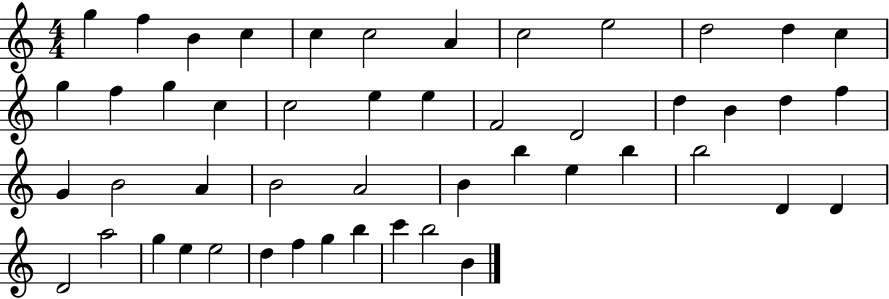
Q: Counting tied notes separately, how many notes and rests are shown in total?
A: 49